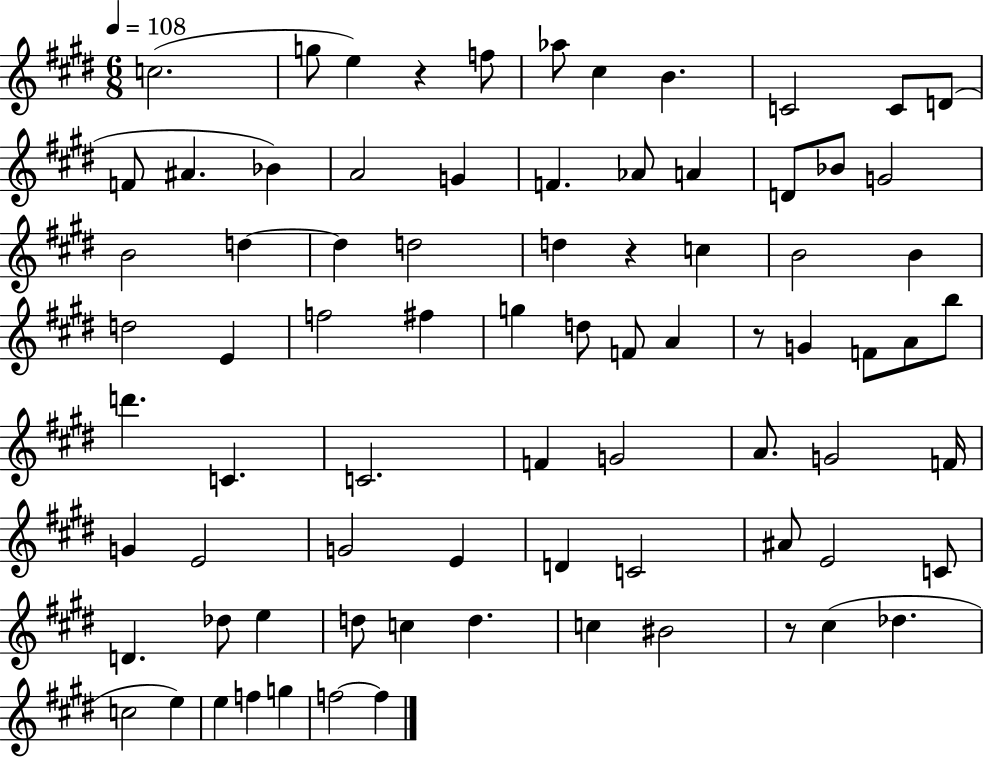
C5/h. G5/e E5/q R/q F5/e Ab5/e C#5/q B4/q. C4/h C4/e D4/e F4/e A#4/q. Bb4/q A4/h G4/q F4/q. Ab4/e A4/q D4/e Bb4/e G4/h B4/h D5/q D5/q D5/h D5/q R/q C5/q B4/h B4/q D5/h E4/q F5/h F#5/q G5/q D5/e F4/e A4/q R/e G4/q F4/e A4/e B5/e D6/q. C4/q. C4/h. F4/q G4/h A4/e. G4/h F4/s G4/q E4/h G4/h E4/q D4/q C4/h A#4/e E4/h C4/e D4/q. Db5/e E5/q D5/e C5/q D5/q. C5/q B#4/h R/e C#5/q Db5/q. C5/h E5/q E5/q F5/q G5/q F5/h F5/q